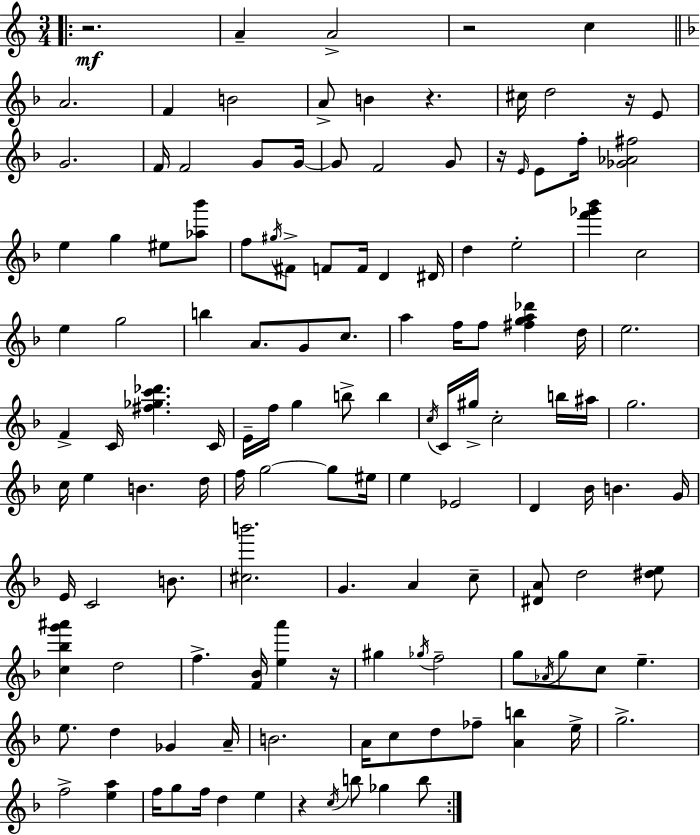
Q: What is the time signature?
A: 3/4